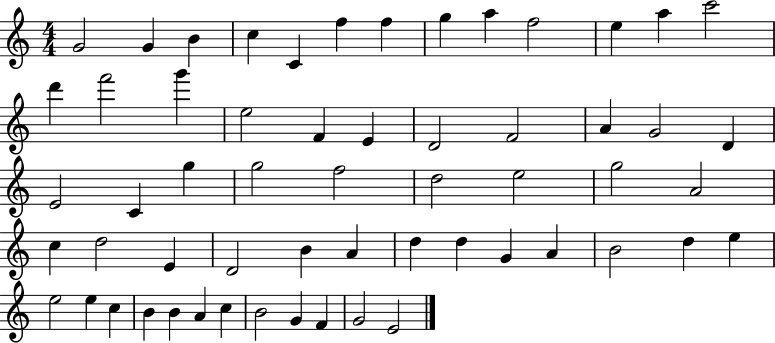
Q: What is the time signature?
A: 4/4